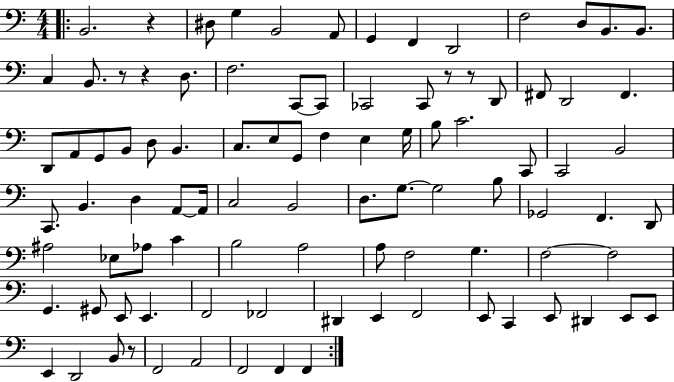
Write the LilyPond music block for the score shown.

{
  \clef bass
  \numericTimeSignature
  \time 4/4
  \key c \major
  \repeat volta 2 { \bar ".|:" b,2. r4 | dis8 g4 b,2 a,8 | g,4 f,4 d,2 | f2 d8 b,8. b,8. | \break c4 b,8. r8 r4 d8. | f2. c,8~ c,8 | ces,2 ces,8 r8 r8 d,8 | fis,8 d,2 fis,4. | \break d,8 a,8 g,8 b,8 d8 b,4. | c8. e8 g,8 f4 e4 g16 | b8 c'2. c,8 | c,2 b,2 | \break c,8. b,4. d4 a,8~ a,16 | c2 b,2 | d8. g8.~ g2 b8 | ges,2 f,4. d,8 | \break ais2 ees8 aes8 c'4 | b2 a2 | a8 f2 g4. | f2~ f2 | \break g,4. gis,8 e,8 e,4. | f,2 fes,2 | dis,4 e,4 f,2 | e,8 c,4 e,8 dis,4 e,8 e,8 | \break e,4 d,2 b,8 r8 | f,2 a,2 | f,2 f,4 f,4 | }
}